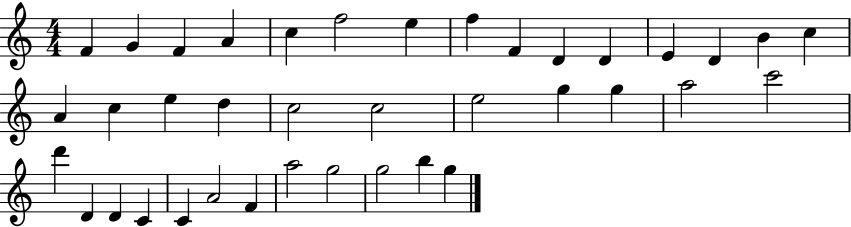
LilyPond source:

{
  \clef treble
  \numericTimeSignature
  \time 4/4
  \key c \major
  f'4 g'4 f'4 a'4 | c''4 f''2 e''4 | f''4 f'4 d'4 d'4 | e'4 d'4 b'4 c''4 | \break a'4 c''4 e''4 d''4 | c''2 c''2 | e''2 g''4 g''4 | a''2 c'''2 | \break d'''4 d'4 d'4 c'4 | c'4 a'2 f'4 | a''2 g''2 | g''2 b''4 g''4 | \break \bar "|."
}